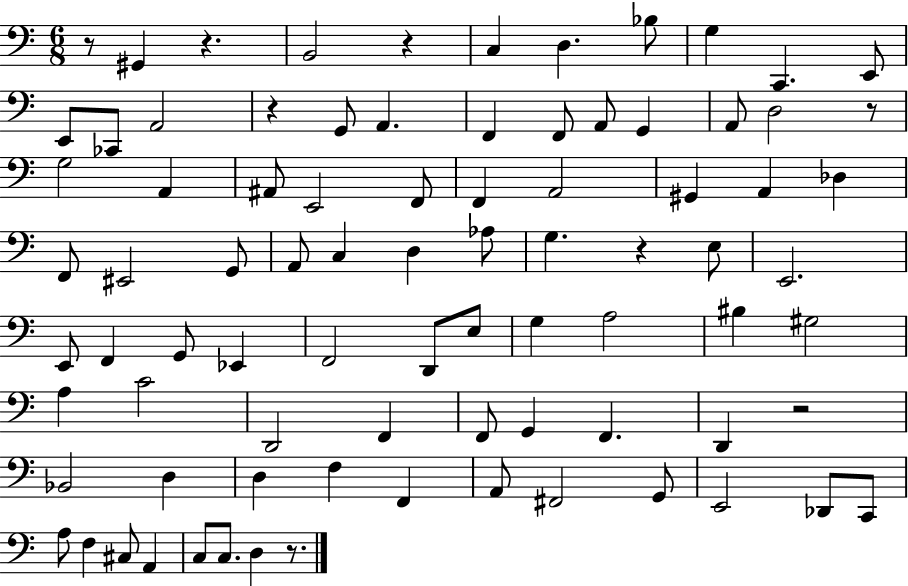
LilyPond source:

{
  \clef bass
  \numericTimeSignature
  \time 6/8
  \key c \major
  r8 gis,4 r4. | b,2 r4 | c4 d4. bes8 | g4 c,4. e,8 | \break e,8 ces,8 a,2 | r4 g,8 a,4. | f,4 f,8 a,8 g,4 | a,8 d2 r8 | \break g2 a,4 | ais,8 e,2 f,8 | f,4 a,2 | gis,4 a,4 des4 | \break f,8 eis,2 g,8 | a,8 c4 d4 aes8 | g4. r4 e8 | e,2. | \break e,8 f,4 g,8 ees,4 | f,2 d,8 e8 | g4 a2 | bis4 gis2 | \break a4 c'2 | d,2 f,4 | f,8 g,4 f,4. | d,4 r2 | \break bes,2 d4 | d4 f4 f,4 | a,8 fis,2 g,8 | e,2 des,8 c,8 | \break a8 f4 cis8 a,4 | c8 c8. d4 r8. | \bar "|."
}